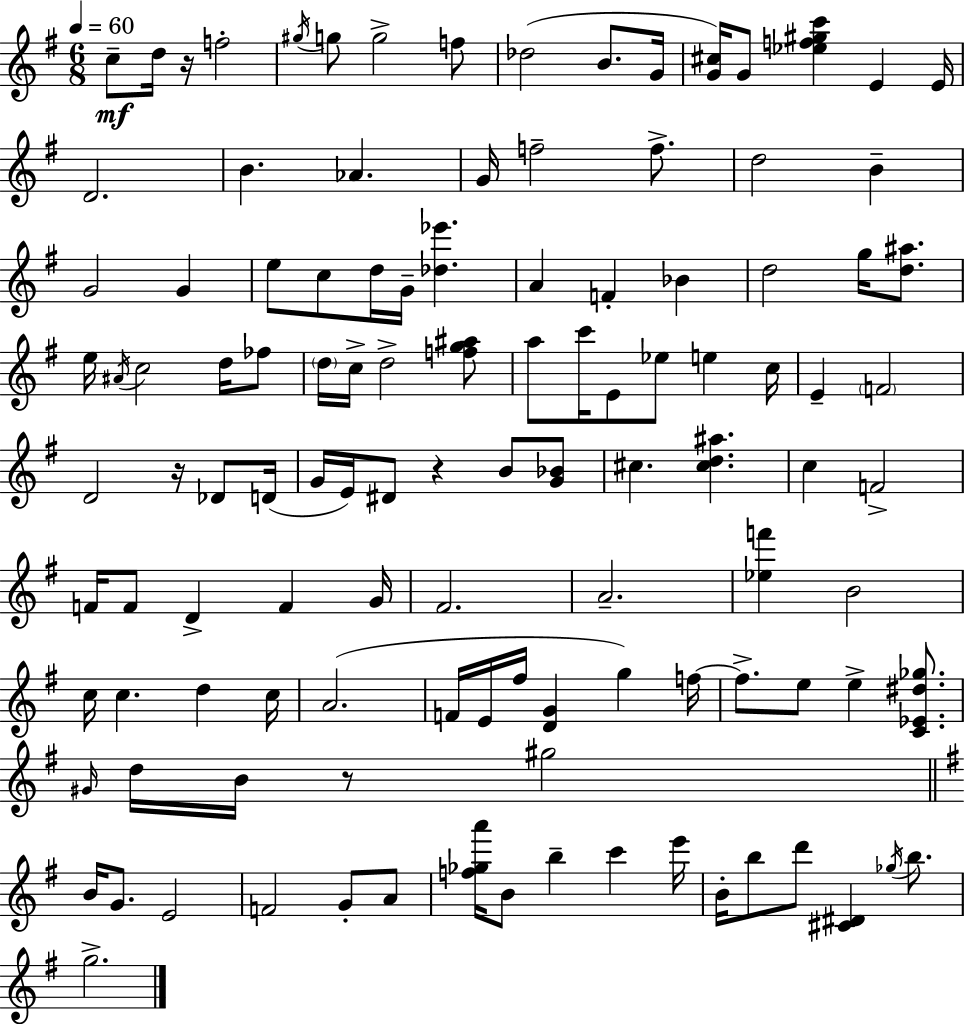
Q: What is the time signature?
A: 6/8